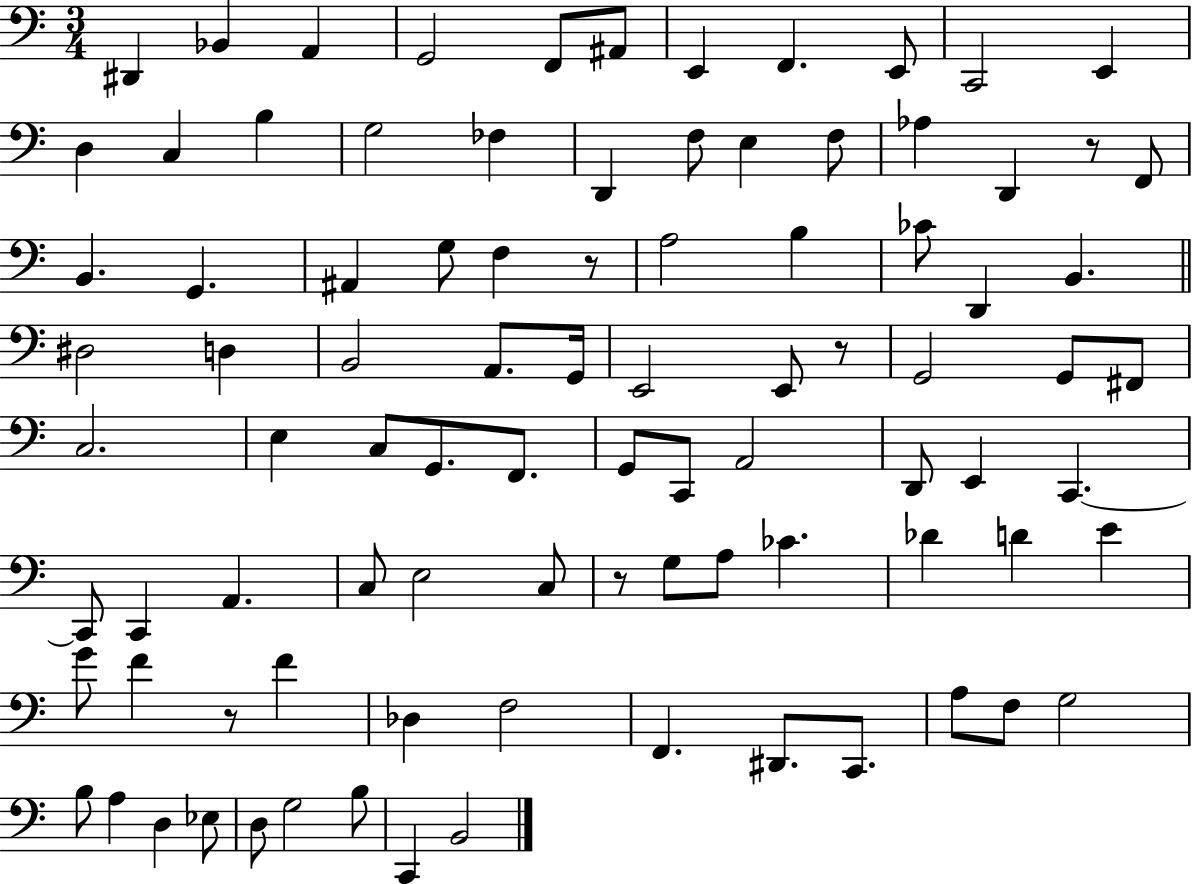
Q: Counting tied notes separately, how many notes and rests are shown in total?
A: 91